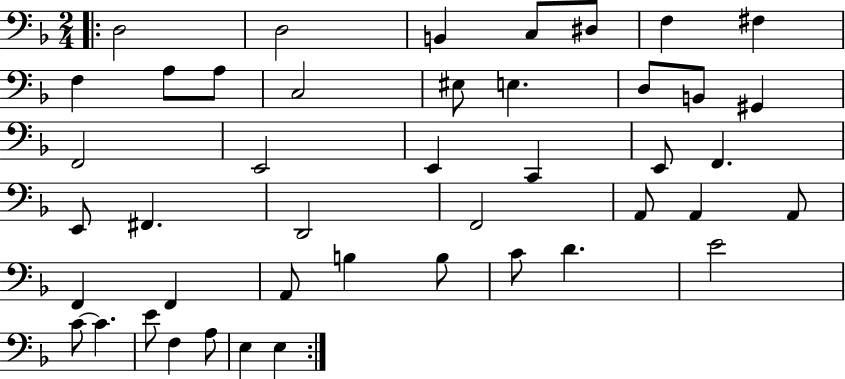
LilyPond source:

{
  \clef bass
  \numericTimeSignature
  \time 2/4
  \key f \major
  \repeat volta 2 { \bar ".|:" d2 | d2 | b,4 c8 dis8 | f4 fis4 | \break f4 a8 a8 | c2 | eis8 e4. | d8 b,8 gis,4 | \break f,2 | e,2 | e,4 c,4 | e,8 f,4. | \break e,8 fis,4. | d,2 | f,2 | a,8 a,4 a,8 | \break f,4 f,4 | a,8 b4 b8 | c'8 d'4. | e'2 | \break c'8~ c'4. | e'8 f4 a8 | e4 e4 | }
}